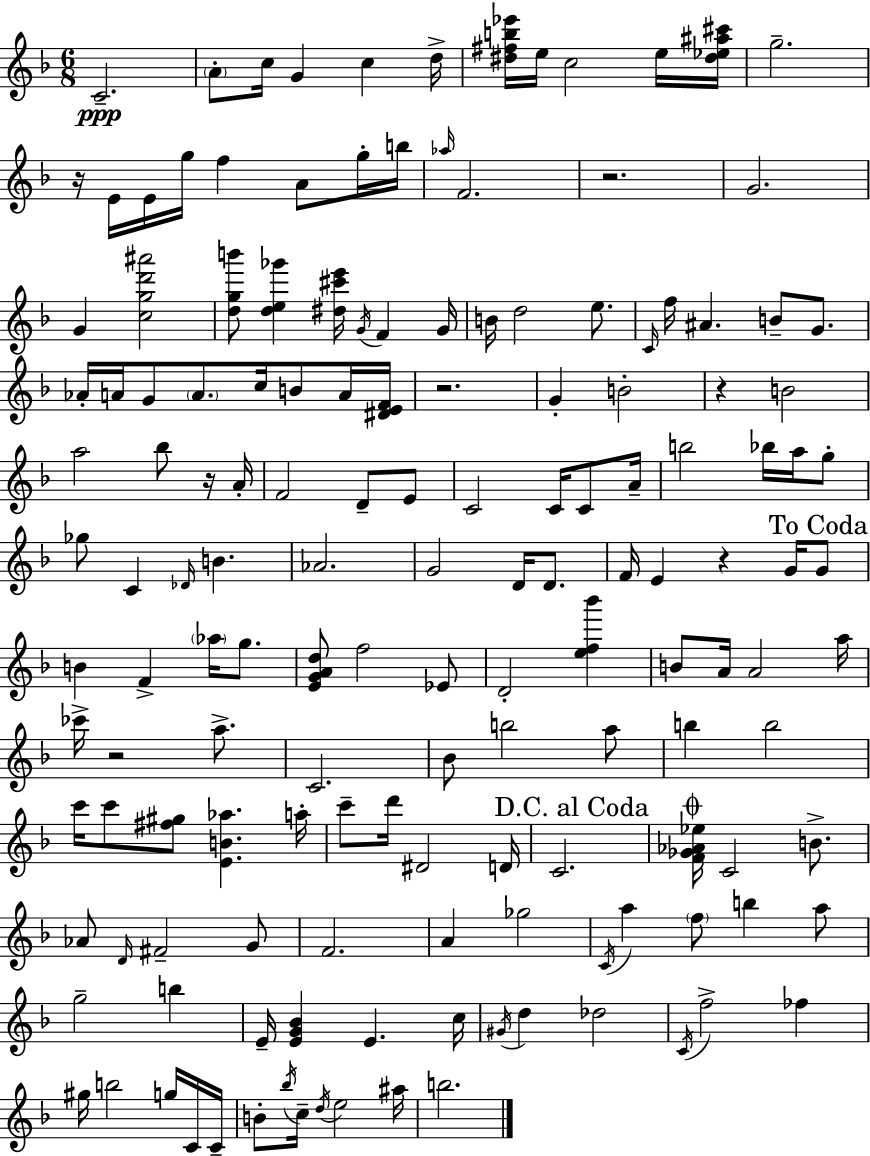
{
  \clef treble
  \numericTimeSignature
  \time 6/8
  \key d \minor
  c'2.--\ppp | \parenthesize a'8-. c''16 g'4 c''4 d''16-> | <dis'' fis'' b'' ees'''>16 e''16 c''2 e''16 <dis'' ees'' ais'' cis'''>16 | g''2.-- | \break r16 e'16 e'16 g''16 f''4 a'8 g''16-. b''16 | \grace { aes''16 } f'2. | r2. | g'2. | \break g'4 <c'' g'' d''' ais'''>2 | <d'' g'' b'''>8 <d'' e'' ges'''>4 <dis'' cis''' e'''>16 \acciaccatura { g'16 } f'4 g'16 | b'16 d''2 e''8. | \grace { c'16 } f''16 ais'4. b'8-- g'8. | \break aes'16-. a'16 g'8 \parenthesize a'8. c''16 b'8 a'16 <dis' e' f'>16 | r2. | g'4-. b'2-. | r4 b'2 | \break a''2 bes''8 r16 a'16-. | f'2 d'8-- e'8 | c'2 c'16 c'8 a'16-- | b''2 bes''16 a''16 g''8-. | \break ges''8 c'4 \grace { des'16 } b'4. | aes'2. | g'2 d'16 d'8. | f'16 e'4 r4 g'16 g'8 | \break \once \override Score.RehearsalMark.break-visibility = #begin-of-line-invisible \once \override Score.RehearsalMark.self-alignment-X = #RIGHT \mark "To Coda" b'4 f'4-> \parenthesize aes''16 g''8. | <e' g' a' d''>8 f''2 ees'8 | d'2-. <e'' f'' bes'''>4 | b'8 a'16 a'2 a''16 | \break ces'''16-> r2 a''8.-> | c'2. | bes'8 b''2 a''8 | b''4 b''2 | \break c'''16 c'''8 <fis'' gis''>8 <e' b' aes''>4. a''16-. | c'''8-- d'''16 dis'2 d'16 | c'2. | \once \override Score.RehearsalMark.break-visibility = #begin-of-line-invisible \once \override Score.RehearsalMark.self-alignment-X = #RIGHT \mark "D.C. al Coda" <>^\markup { \musicglyph "scripts.coda" } <f' ges' aes' ees''>16 c'2 b'8.-> | \break aes'8 \grace { d'16 } fis'2-- g'8 | f'2. | a'4 ges''2 | \acciaccatura { c'16 } a''4 \parenthesize f''8 b''4 a''8 | \break g''2-- b''4 | e'16-- <e' g' bes'>4 e'4. c''16 | \acciaccatura { gis'16 } d''4 des''2 | \acciaccatura { c'16 } f''2-> fes''4 | \break gis''16 b''2 g''16 c'16 c'16-- | b'8-. \acciaccatura { bes''16 } c''16-- \acciaccatura { d''16 } e''2 ais''16 | b''2. | \bar "|."
}